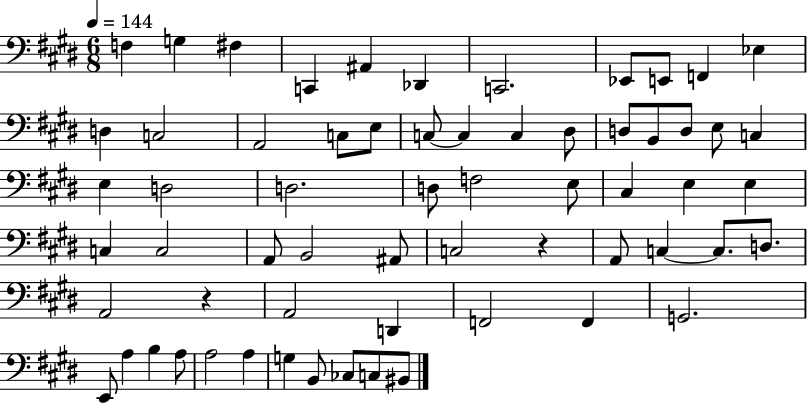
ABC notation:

X:1
T:
M:6/8
L:1/8
Q:1/4=144
K:E clef=bass
=F,2 =G,2 ^F,2 | =C,,2 ^A,,2 _D,,2 | =C,,6 | _E,, =E,, =F,,2 _E,2 |
=D,2 =C,4 | A,,4 =C, E, | =C,- =C,2 =C,2 D, | =D, B,, =D, E, =C,2 |
E,2 =D,4 | =D,6 | =D, =F,4 E, | C,2 E,2 E,2 |
=C,2 =C,4 | A,, B,,4 ^A,, | =C,4 z2 | A,, =C,2- =C,3/2 =D,3/2 |
A,,4 z2 | A,,4 =D,,2 | =F,,4 =F,,2 | =G,,6 |
E,, A,2 B,2 A, | A,4 A,2 | =G,2 B,, _C, =C, ^B,, |]